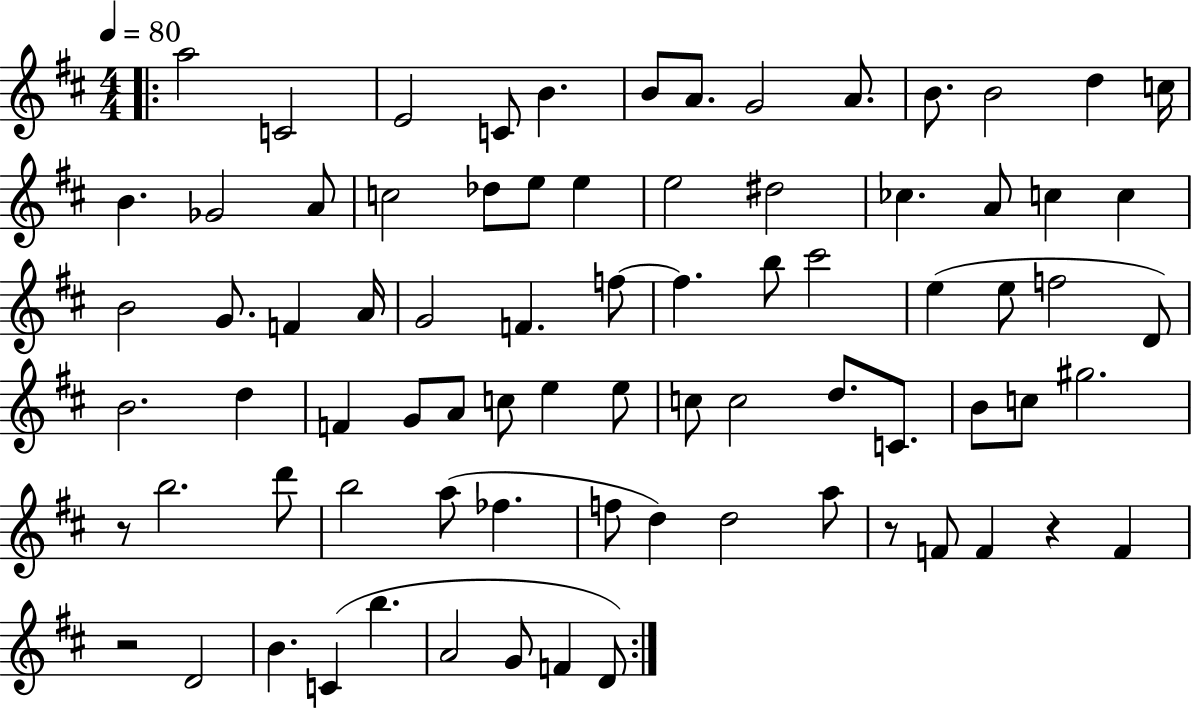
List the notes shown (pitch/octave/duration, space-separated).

A5/h C4/h E4/h C4/e B4/q. B4/e A4/e. G4/h A4/e. B4/e. B4/h D5/q C5/s B4/q. Gb4/h A4/e C5/h Db5/e E5/e E5/q E5/h D#5/h Cb5/q. A4/e C5/q C5/q B4/h G4/e. F4/q A4/s G4/h F4/q. F5/e F5/q. B5/e C#6/h E5/q E5/e F5/h D4/e B4/h. D5/q F4/q G4/e A4/e C5/e E5/q E5/e C5/e C5/h D5/e. C4/e. B4/e C5/e G#5/h. R/e B5/h. D6/e B5/h A5/e Fb5/q. F5/e D5/q D5/h A5/e R/e F4/e F4/q R/q F4/q R/h D4/h B4/q. C4/q B5/q. A4/h G4/e F4/q D4/e